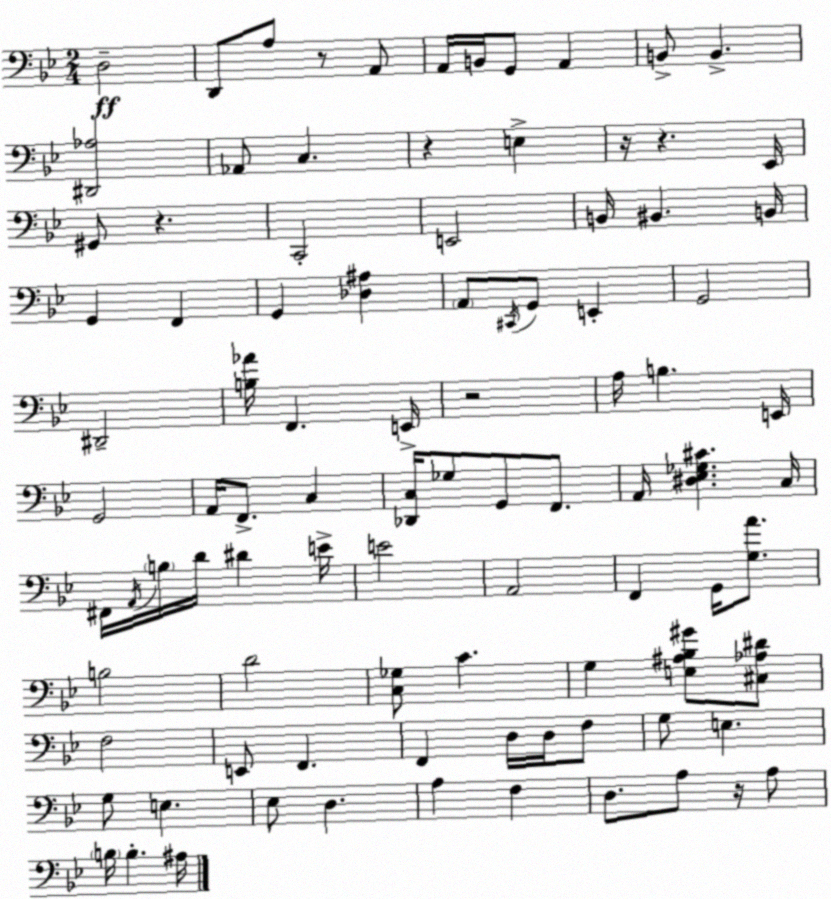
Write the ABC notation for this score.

X:1
T:
M:2/4
L:1/8
K:Bb clef=bass
!ff!!tenuto!D,4 | D,, A, z A,, | A,,/2 =B,,/2 G,, A,,2 | !accent!=B,, !accent!=B,,3 |
[^D,,_A,]4 | _A,, C,3 | z2 !accent!=E,2 | z/2 z3 E,,/2 |
^G,, z3 | .C,,4 | =E,,4 | =B,,/2 ^B,,3 =B,,/2 |
G,,2 F,,2 | G,,2 [_D,^A,]2 | A,, {/^C,,/2} G,, .=E,,2 | G,,4 |
!tenuto!^D,,4 | [=B,_A]/2 F,,3 !accent!=E,,/2 | z4 | A,/2 =B,3 =E,,/2 |
G,,4 | A,,/2 !accent!F,,3/2 C,2 | [_D,,C,]/2 _G, =G,, F,,3/2 | A,,/2 [^D,E,_G,^C]3 =C,/2 |
^F,,/2 {/A,,/2} =B,/2 D/2 ^D2 !accent!=E/2 | =E4 | A,,4 | F,,2 G,,/2 [G,A]3/2 |
=B,4 | D4 | [C,_G,] C3 | G,2 [=E,^A,B,^G] [^C,_A,^D] |
F,4 | =E,, F,,3 | F,,2 D,/2 D,/2 F, | G, =E,3 |
G, =E,3 | E, D,3 | A,2 F,2 | D,3/2 A, z/2 A, |
=B,/2 .=B,3 ^A,/2 |]